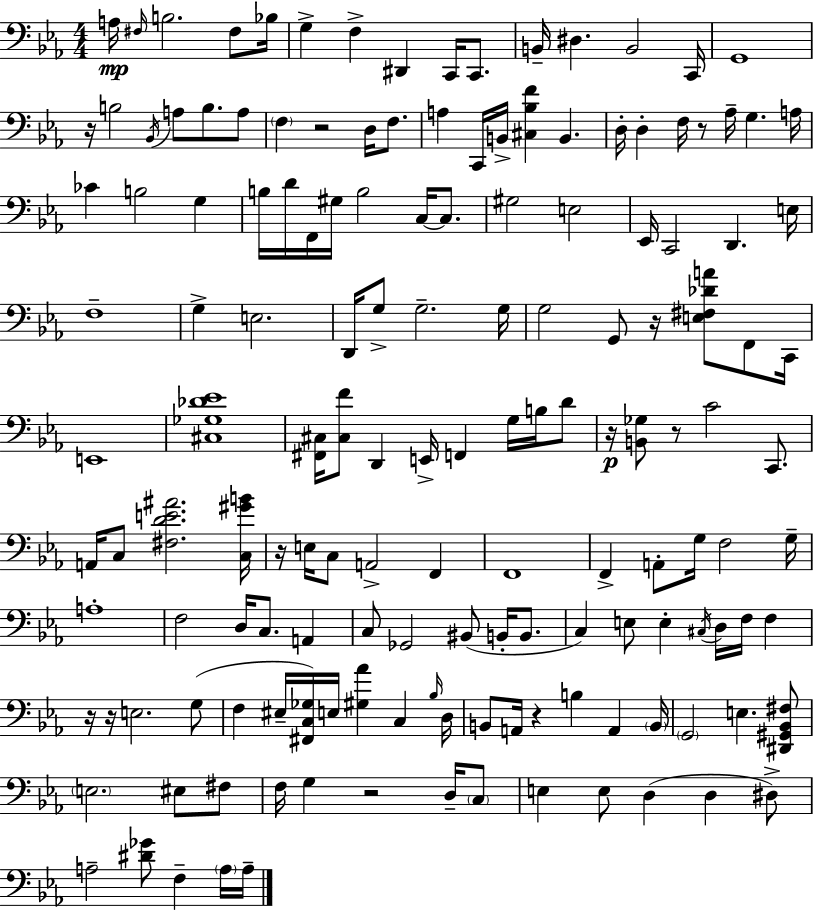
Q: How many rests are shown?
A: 11